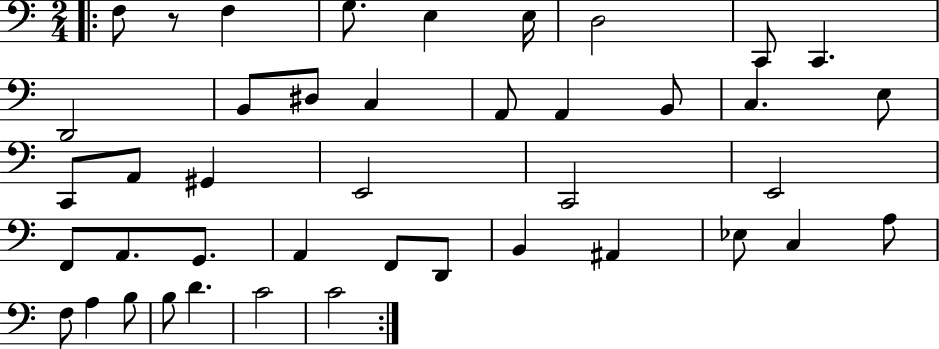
F3/e R/e F3/q G3/e. E3/q E3/s D3/h C2/e C2/q. D2/h B2/e D#3/e C3/q A2/e A2/q B2/e C3/q. E3/e C2/e A2/e G#2/q E2/h C2/h E2/h F2/e A2/e. G2/e. A2/q F2/e D2/e B2/q A#2/q Eb3/e C3/q A3/e F3/e A3/q B3/e B3/e D4/q. C4/h C4/h